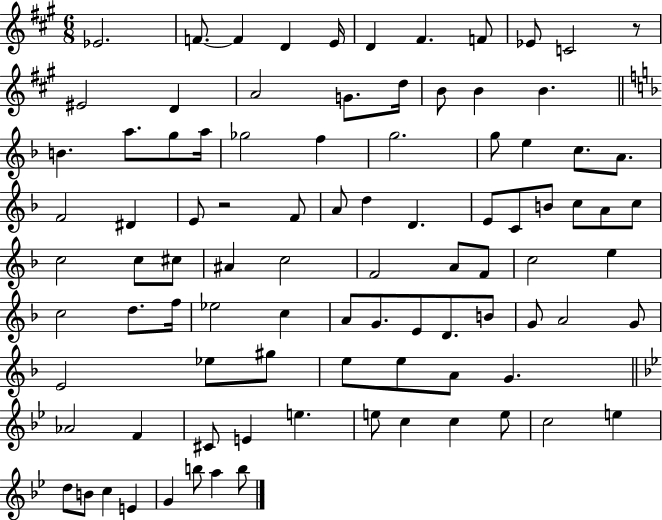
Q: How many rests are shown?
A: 2